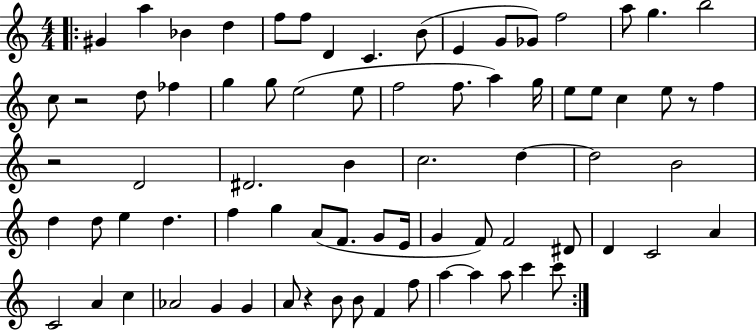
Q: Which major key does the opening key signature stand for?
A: C major